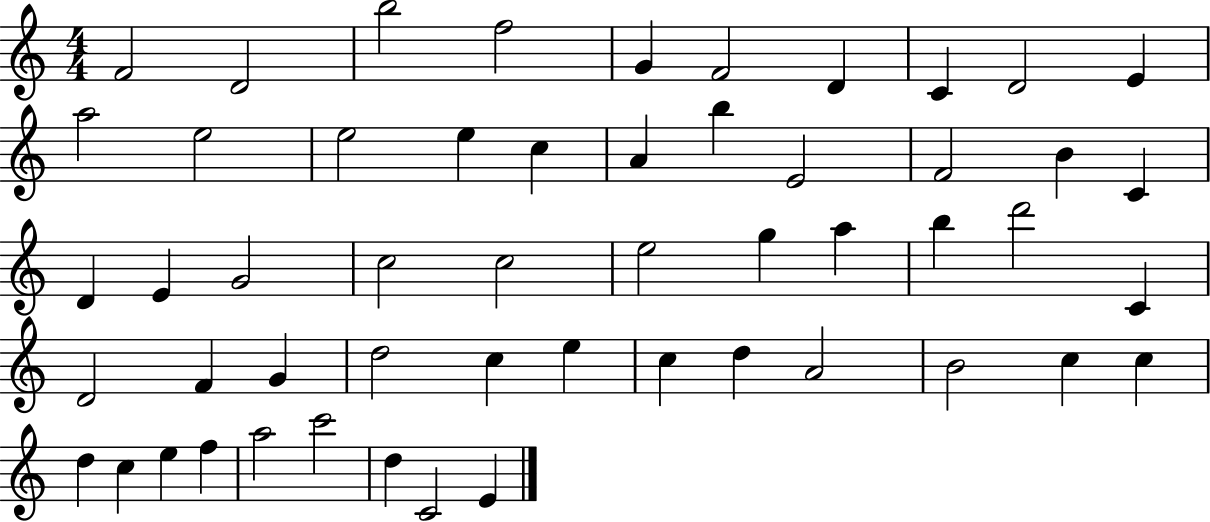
X:1
T:
M:4/4
L:1/8
K:C
F4 D4 | b4 f4 | G2 F4 D2 | C2 D4 E2 |
a4 e4 | e4 e2 c2 | A2 b2 E4 | F4 B2 C2 |
D2 E2 G4 | c4 c4 | e4 g2 a2 | b2 d'4 C2 |
D4 F2 G2 | d4 c2 e2 | c2 d2 A4 | B4 c2 c2 |
d2 c2 e2 f2 | a4 c'4 | d2 C4 E2 |]